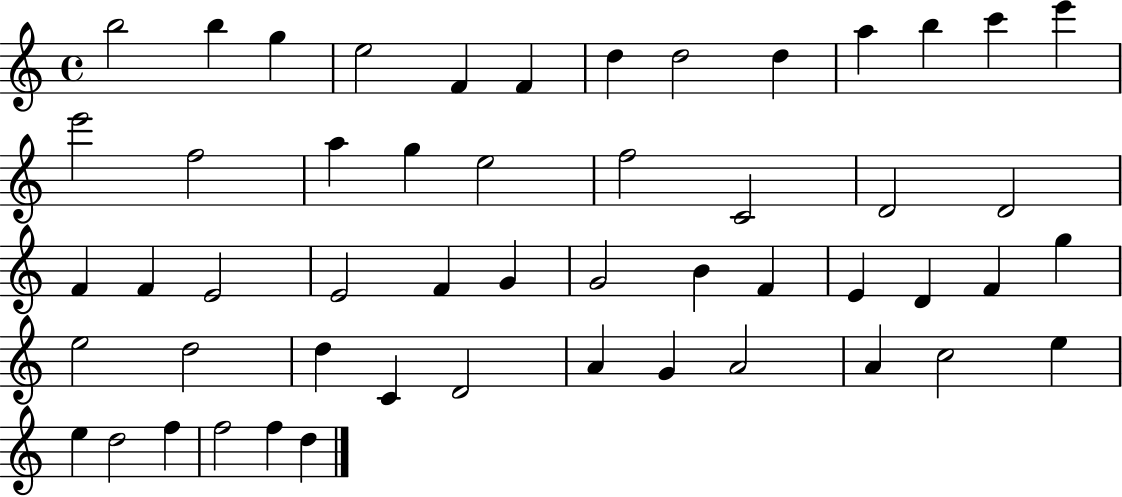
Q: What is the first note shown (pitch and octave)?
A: B5